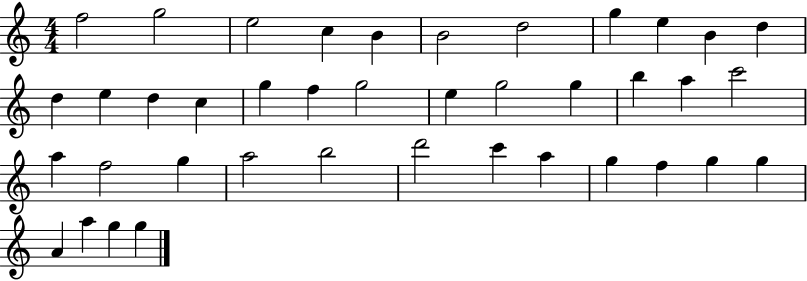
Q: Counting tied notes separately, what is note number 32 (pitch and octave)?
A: A5